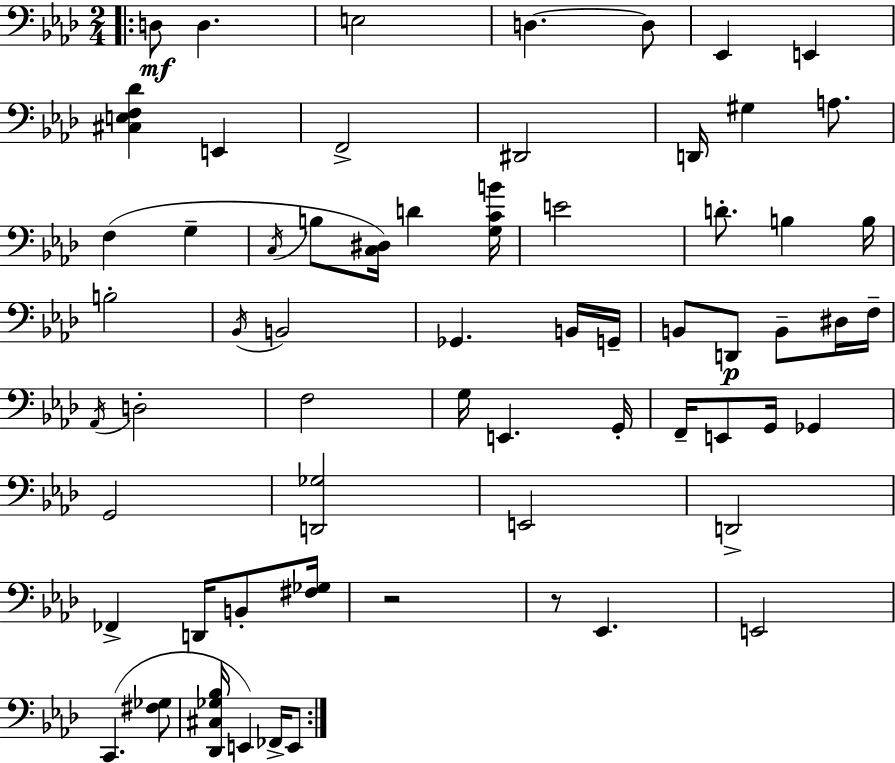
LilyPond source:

{
  \clef bass
  \numericTimeSignature
  \time 2/4
  \key f \minor
  \repeat volta 2 { \bar ".|:" d8\mf d4. | e2 | d4.~ d8 | ees,4 e,4 | \break <cis e f des'>4 e,4 | f,2-> | dis,2 | d,16 gis4 a8. | \break f4( g4-- | \acciaccatura { c16 } b8 <c dis>16) d'4 <g c' b'>16 | e'2 | d'8.-. b4 b16 | \break b2-. | \acciaccatura { bes,16 } b,2 | ges,4. b,16 g,16-- | b,8 d,8\p b,8-- dis16 f16-- | \break \acciaccatura { aes,16 } d2-. | f2 | g16 e,4. g,16-. | f,16-- e,8 g,16 ges,4 | \break g,2 | <d, ges>2 | e,2 | d,2-> | \break fes,4-> d,16 b,8-. <fis ges>16 | r2 | r8 ees,4. | e,2 | \break c,4.( <fis ges>8 | <des, cis ges bes>16 e,4) fes,16-> e,8 | }
}